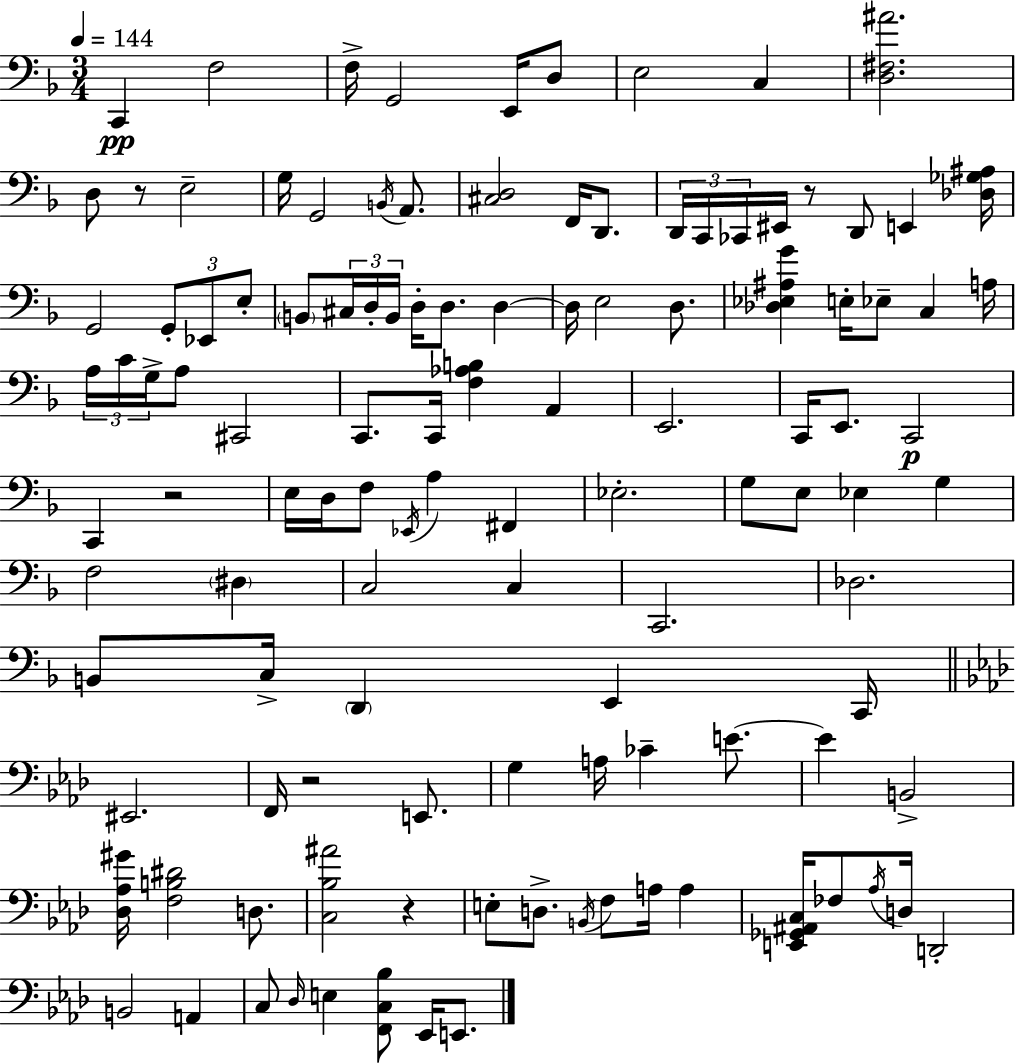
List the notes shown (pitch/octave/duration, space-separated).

C2/q F3/h F3/s G2/h E2/s D3/e E3/h C3/q [D3,F#3,A#4]/h. D3/e R/e E3/h G3/s G2/h {B2/s} A2/e. [C#3,D3]/h F2/s D2/e. 3(D2/s C2/s Cb2/s) E#2/s R/e D2/e E2/q [Db3,Gb3,A#3]/s G2/h 3(G2/e Eb2/e E3/e) B2/e 3(C#3/s D3/s B2/s) D3/s D3/e. D3/q D3/s E3/h D3/e. [Db3,Eb3,A#3,G4]/q E3/s Eb3/e C3/q A3/s 3(A3/s C4/s G3/s) A3/e C#2/h C2/e. C2/s [F3,Ab3,B3]/q A2/q E2/h. C2/s E2/e. C2/h C2/q R/h E3/s D3/s F3/e {Eb2/s} A3/q F#2/q Eb3/h. G3/e E3/e Eb3/q G3/q F3/h D#3/q C3/h C3/q C2/h. Db3/h. B2/e C3/s D2/q E2/q C2/s E#2/h. F2/s R/h E2/e. G3/q A3/s Cb4/q E4/e. E4/q B2/h [Db3,Ab3,G#4]/s [F3,B3,D#4]/h D3/e. [C3,Bb3,A#4]/h R/q E3/e D3/e. {B2/s} F3/e A3/s A3/q [E2,Gb2,A#2,C3]/s Fb3/e {Ab3/s} D3/s D2/h B2/h A2/q C3/e {Db3/s} E3/q [F2,C3,Bb3]/e Eb2/s E2/e.